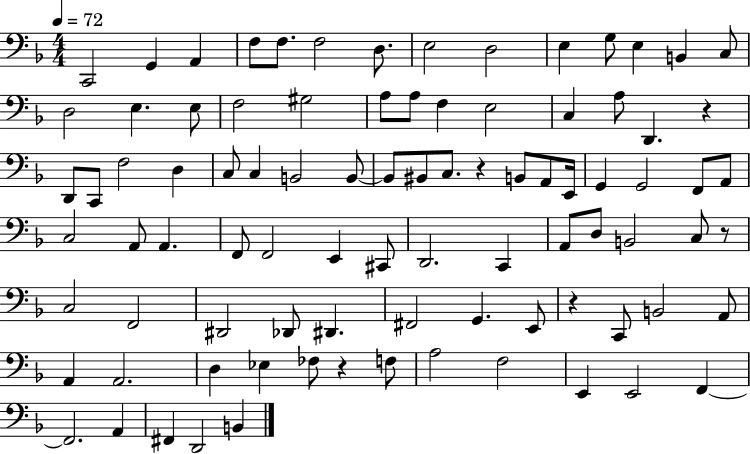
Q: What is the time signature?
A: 4/4